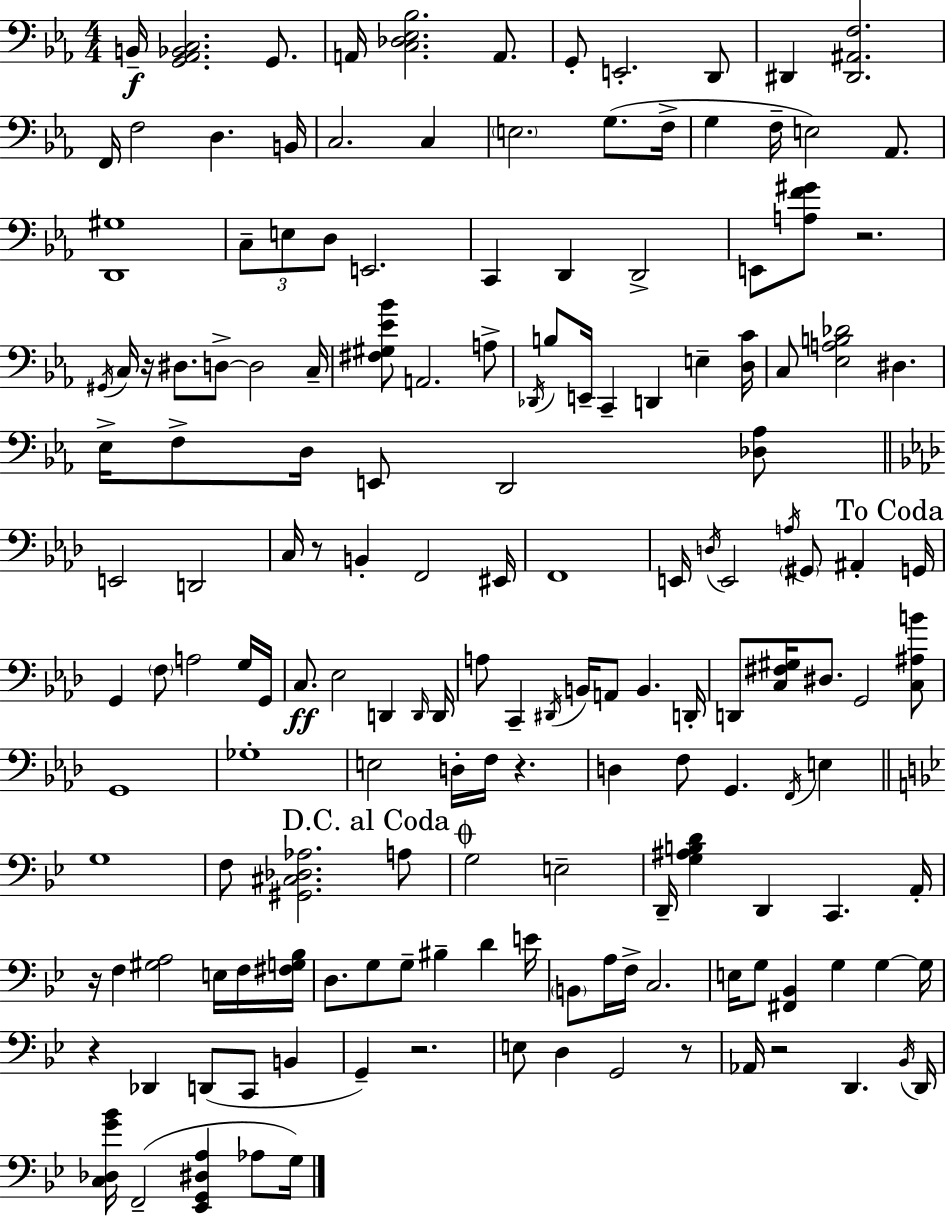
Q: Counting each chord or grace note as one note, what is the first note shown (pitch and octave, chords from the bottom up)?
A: B2